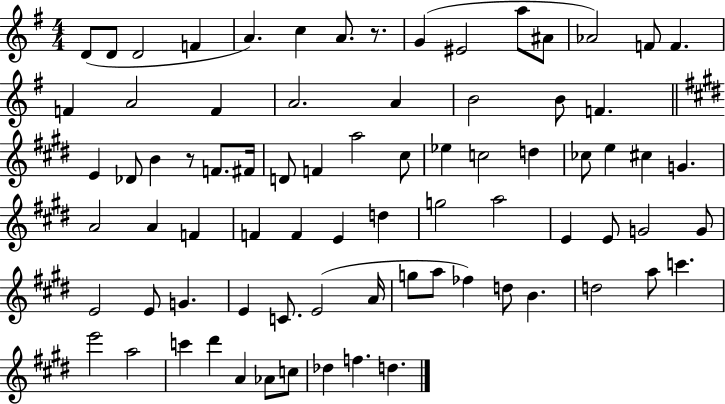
{
  \clef treble
  \numericTimeSignature
  \time 4/4
  \key g \major
  d'8( d'8 d'2 f'4 | a'4.) c''4 a'8. r8. | g'4( eis'2 a''8 ais'8 | aes'2) f'8 f'4. | \break f'4 a'2 f'4 | a'2. a'4 | b'2 b'8 f'4. | \bar "||" \break \key e \major e'4 des'8 b'4 r8 f'8. fis'16 | d'8 f'4 a''2 cis''8 | ees''4 c''2 d''4 | ces''8 e''4 cis''4 g'4. | \break a'2 a'4 f'4 | f'4 f'4 e'4 d''4 | g''2 a''2 | e'4 e'8 g'2 g'8 | \break e'2 e'8 g'4. | e'4 c'8. e'2( a'16 | g''8 a''8 fes''4) d''8 b'4. | d''2 a''8 c'''4. | \break e'''2 a''2 | c'''4 dis'''4 a'4 aes'8 c''8 | des''4 f''4. d''4. | \bar "|."
}